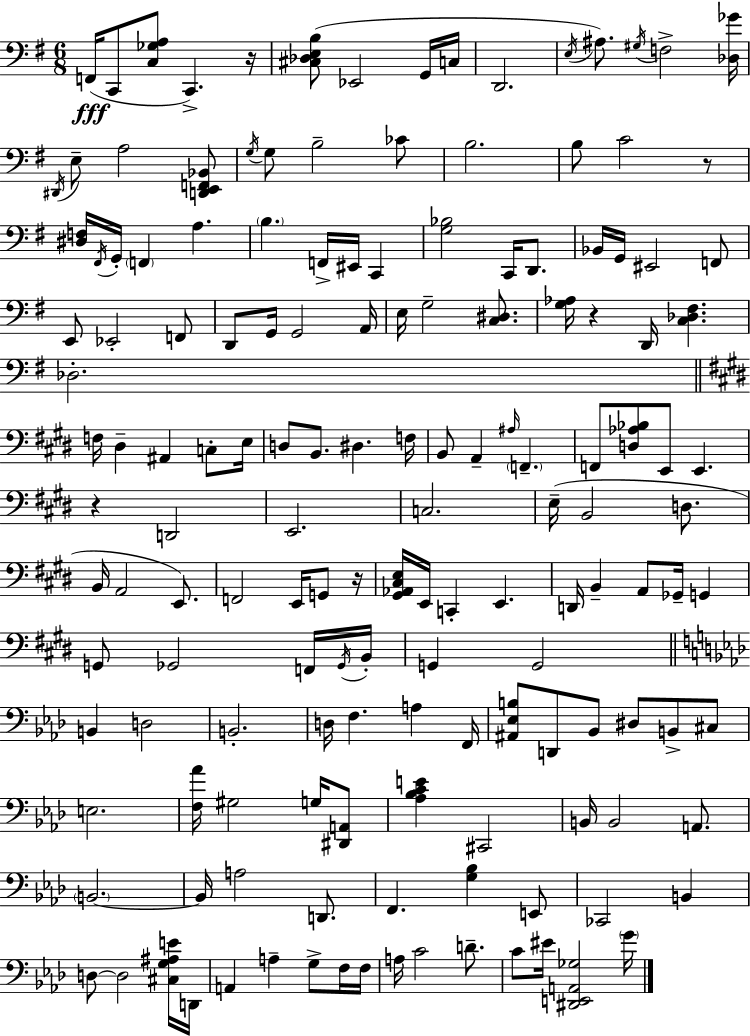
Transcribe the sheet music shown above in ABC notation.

X:1
T:
M:6/8
L:1/8
K:G clef=bass
(!fff!=F,,/2 C,, [C,_G,A,] !accent!C,,3) z/2 | ([^C,_D,E,B,] _E,,4 G,,/2 =C,/2 | D,,6 | {/E,/2} ^A,3/2) {/^G,/2} !accent!=F,4 [_D,_G]/2 |
{/^D,,/2} !tenuto!E, A,4 [=D,,E,,=F,,_B,,] | {/G,/2} G, !tenuto!B,4 _C | B,6 | B, C4 z |
[^D,=F,]/2 {/^F,,/2} .G,,/2 =F,,2 A,3 | B,3 !accent!=F,,/2 ^E,,/2 C,,2 | [G,_B,]4 C,,/2 D,,3/2 | _B,,/2 G,,/2 ^E,,4 =F,, |
E,, ._E,,4 =F,, | D,, G,,/2 G,,4 A,,/2 | E,/2 !tenuto!G,4 [C,^D,]3/2 | [G,_A,]/2 z2 D,,/2 [C,_D,F,]3 |
._D,6 ||
K:E clef=bass
=F,/2 !tenuto!D,2 ^A,,2 .=C, E,/2 | =D, B,,3/2 ^D,3 =F,/2 | B,, !tenuto!A,,2 {^A,/2} !tenuto!=F,,3 | =F,, [=D,_A,_B,] E,, E,,3 |
z2 =D,,4 | E,,6 | =C,6 | (!tenuto!E,/2 B,,4 =D,3/2 |
B,,/2 A,,4 E,,3/2) | =F,,4 E,,/2 =G,, z/2 | [G,,_A,,C,E,]/2 E,,/2 .=C,,2 E,,3 | =D,,/2 !tenuto!B,,2 A,, !tenuto!_G,,/2 =G,,2 |
=G,, _G,,4 =F,,/2 {/_G,,/2} .B,,/2 | =G,,2 =G,,4 ||
K:Fm clef=bass
=B,,2 =D,4 | .=B,,6 | =D,/2 F,3 =A,2 F,,/2 | [^A,,E,=B,] =D,, _B,, ^D, !accent!=B,, ^C, |
=E,6 | [F,A]/2 ^G,4 =G,/2 [^D,,=A,,] | [A,B,C=E]2 ^C,,4 | =B,,/2 =B,,4 =A,,3/2 |
=B,,6- | =B,,/2 =A,4 =D,,3/2 | F,,3 [G,B,]2 =E,, | _C,,4 =B,,2 |
=D,- =D,4 [^C,G,^A,=E]/2 =D,,/2 | =A,,2 !tenuto!=A,2 !accent!G, F,/2 F,/2 | =A,/2 C4 !tenuto!=D3/2 | C ^E/2 [^D,,=E,,=A,,_G,]4 =G/2 |]